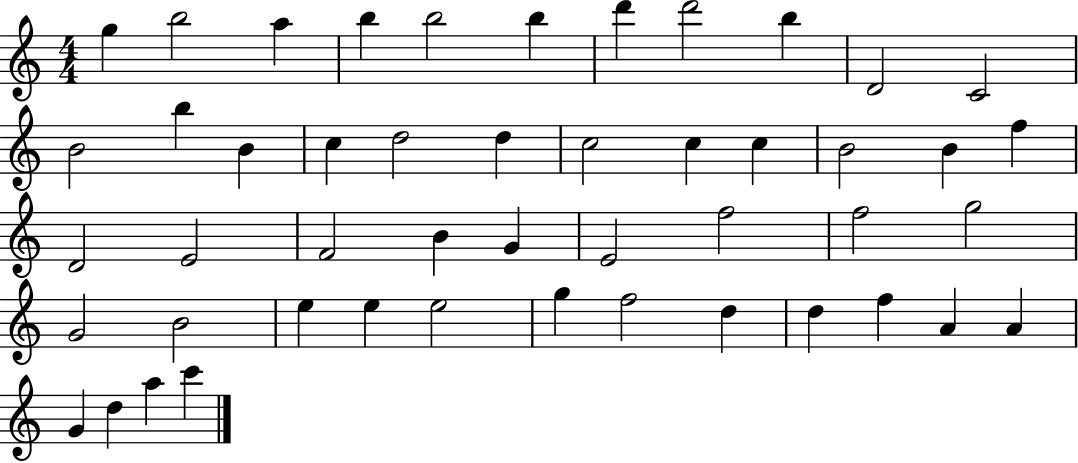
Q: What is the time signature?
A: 4/4